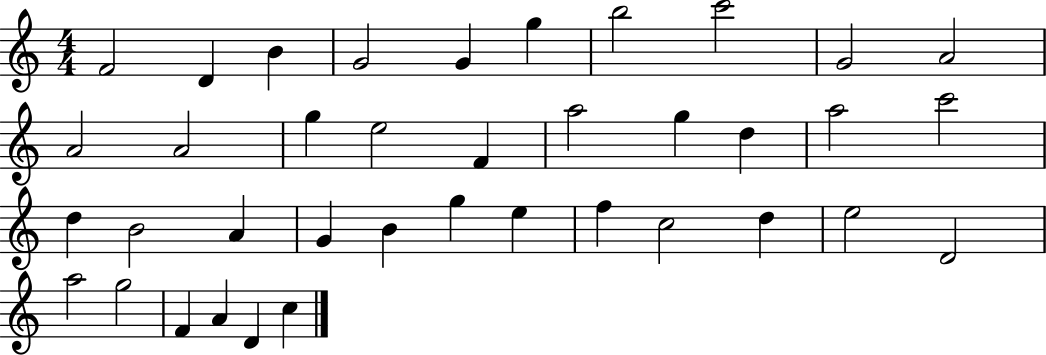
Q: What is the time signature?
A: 4/4